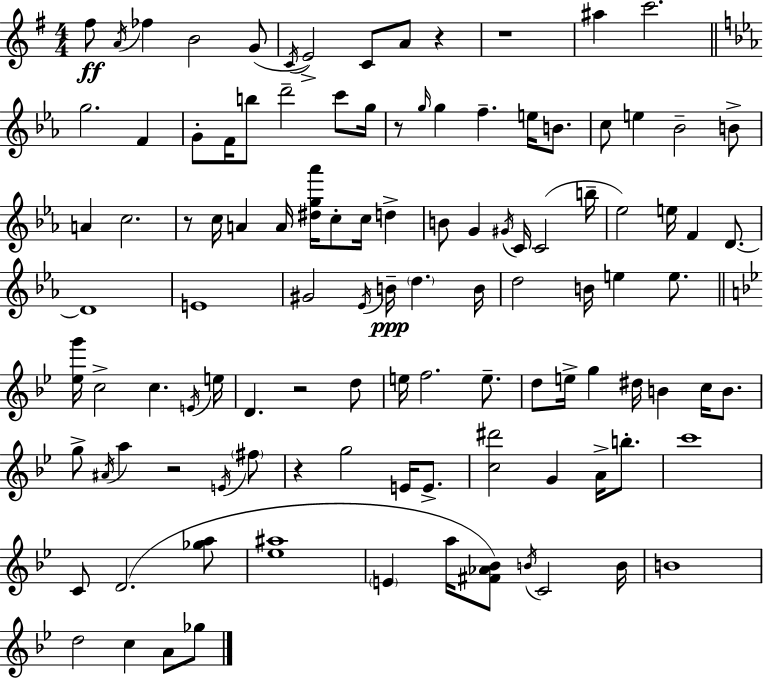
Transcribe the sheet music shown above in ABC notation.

X:1
T:
M:4/4
L:1/8
K:G
!ff!f {/A/2} _f2 B4 (G | {/C/2} !accent!E4) C A z2 | z8 | ^a2 c'6 ||
K:Cm
g6 F2 | .G F/2 =b !tenuto!d'4 c' g/2 | z {g/2} g2 !tenuto!f3 =e/2 =B3/2 | c =e2 !tenuto!B4 !accent!=B |
=A2 c6 | z c/2 =A2 =A/2 [^dg_a']/2 .c c/2 !accent!=d2 | =B G2 {/^G/2} C/2 (C4 !tenuto!=b/2 | e4) =e/2 F2 D3/2- |
D8 | =E8 | ^G4 {/E/2} !ppp!!tenuto!=B/2 d3 =B/2 | d4 =B/2 =e2 =e3/2 ||
K:Bb
[eg']/2 !accent!c4 c3 {/=E/2} =e/2 | D3 z4 d | =e/2 f6 !tenuto!=e3/2 | d !accent!=e/2 g2 ^d/2 =B2 c/2 =B3/2 |
!accent!g {/^A/2} =a2 z4 {/=E/2} ^f | z2 g4 =E/2 !accent!=E3/2 | [c^d']4 G2 !accent!A/2 .=b3/2 | c'8 |
C (D6 [_ga] | [e^a]8 | =E2 a/2 [^F_AB]) {/=B/2} C4 =B/2 | =B8 |
d4 c2 A _g |]